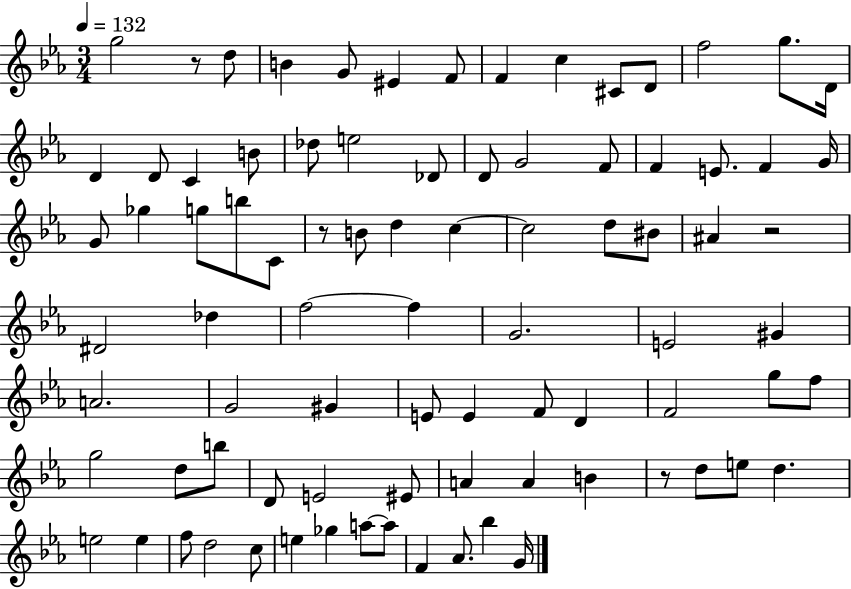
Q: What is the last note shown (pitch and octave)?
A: G4